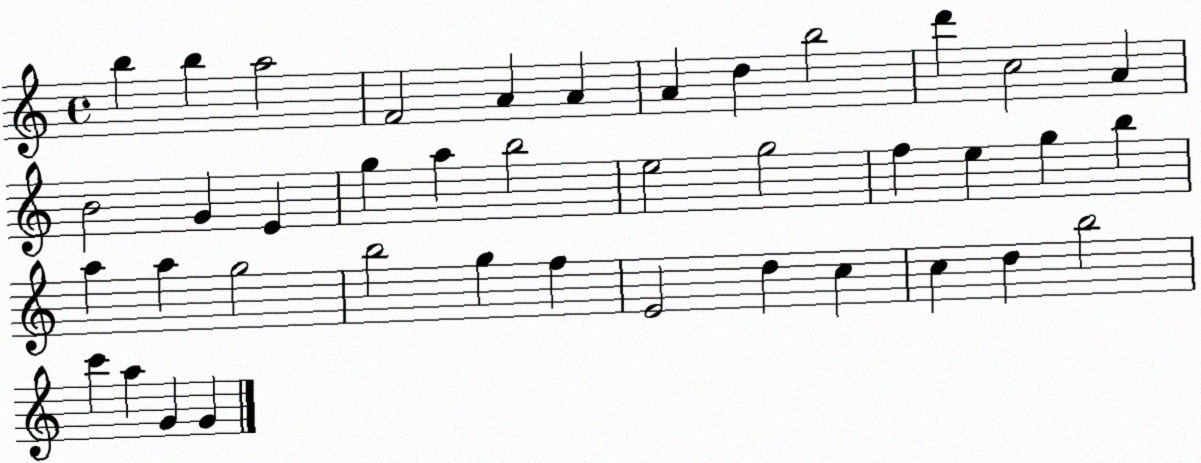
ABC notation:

X:1
T:
M:C
L:1/8
K:C
b2 b2 a4 | F4 A2 A2 | A2 d2 b4 | d'2 c4 A2 |
B4 G2 E2 | g2 a2 b4 | e4 g4 | f2 e2 g2 b2 |
a2 a2 g4 | b4 g2 f2 | E4 d2 c2 | c2 d2 b4 |
c'2 a2 G2 G2 |]